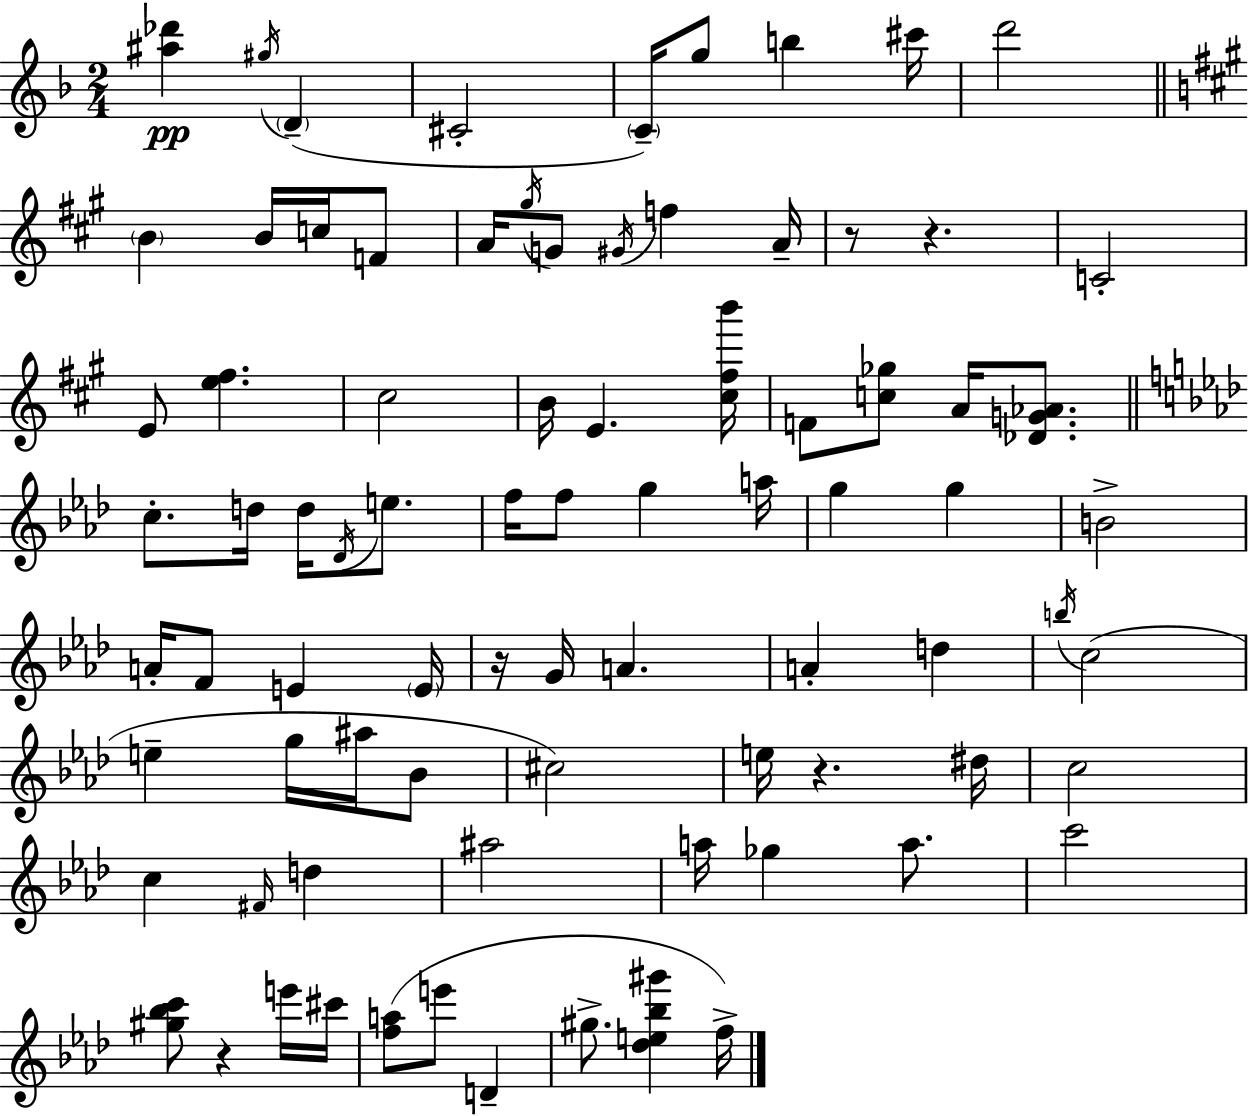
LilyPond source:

{
  \clef treble
  \numericTimeSignature
  \time 2/4
  \key f \major
  <ais'' des'''>4\pp \acciaccatura { gis''16 } \parenthesize d'4--( | cis'2-. | \parenthesize c'16--) g''8 b''4 cis'''16 | d'''2 | \break \bar "||" \break \key a \major \parenthesize b'4 b'16 c''16 f'8 | a'16 \acciaccatura { gis''16 } g'8 \acciaccatura { gis'16 } f''4 a'16-- | r8 r4. | c'2-. | \break e'8 <e'' fis''>4. | cis''2 | b'16 e'4. <cis'' fis'' b'''>16 | f'8 <c'' ges''>8 a'16 <des' g' aes'>8. | \break \bar "||" \break \key f \minor c''8.-. d''16 d''16 \acciaccatura { des'16 } e''8. | f''16 f''8 g''4 a''16 | g''4 g''4 | b'2-> | \break a'16-. f'8 e'4 \parenthesize e'16 | r16 g'16 a'4. | a'4-. d''4 | \acciaccatura { b''16 } c''2( | \break e''4-- g''16 ais''16 bes'8 | cis''2) | e''16 r4. dis''16 | c''2 | \break c''4 \grace { fis'16 } d''4 | ais''2 | a''16 ges''4 a''8. | c'''2 | \break <gis'' bes'' c'''>8 r4 e'''16 cis'''16 | <f'' a''>8( e'''8 d'4-- | gis''8.-> <des'' e'' bes'' gis'''>4 f''16->) | \bar "|."
}